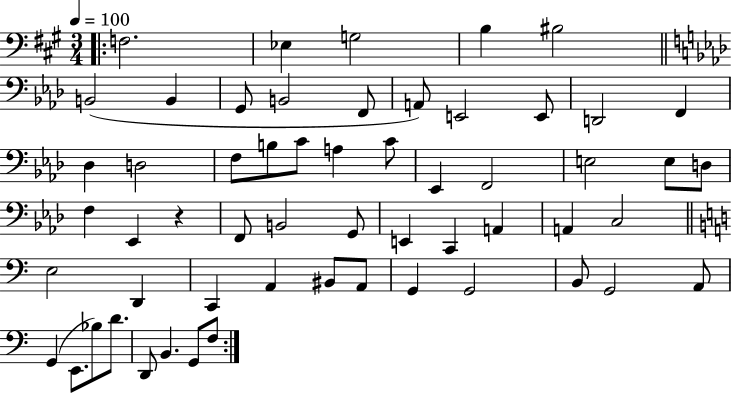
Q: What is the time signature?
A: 3/4